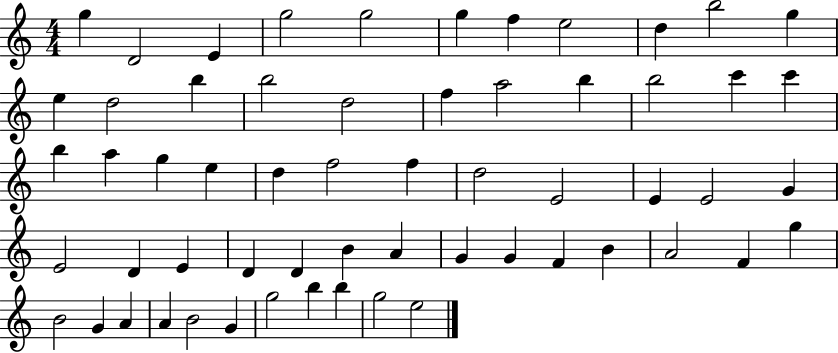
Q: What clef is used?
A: treble